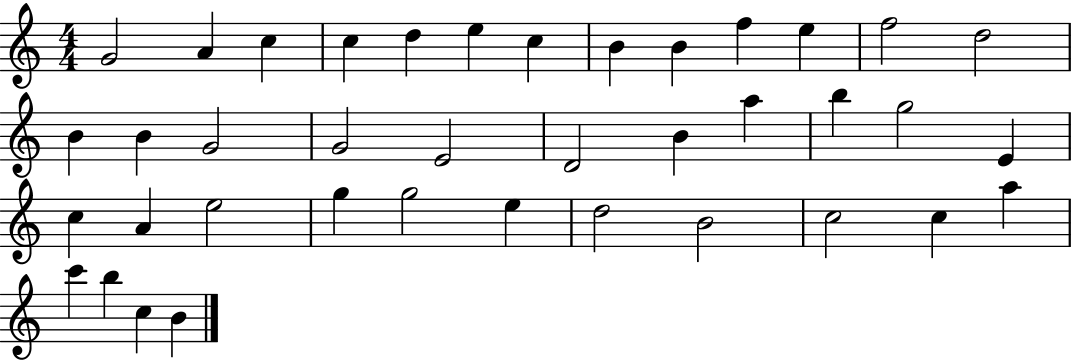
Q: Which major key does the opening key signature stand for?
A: C major